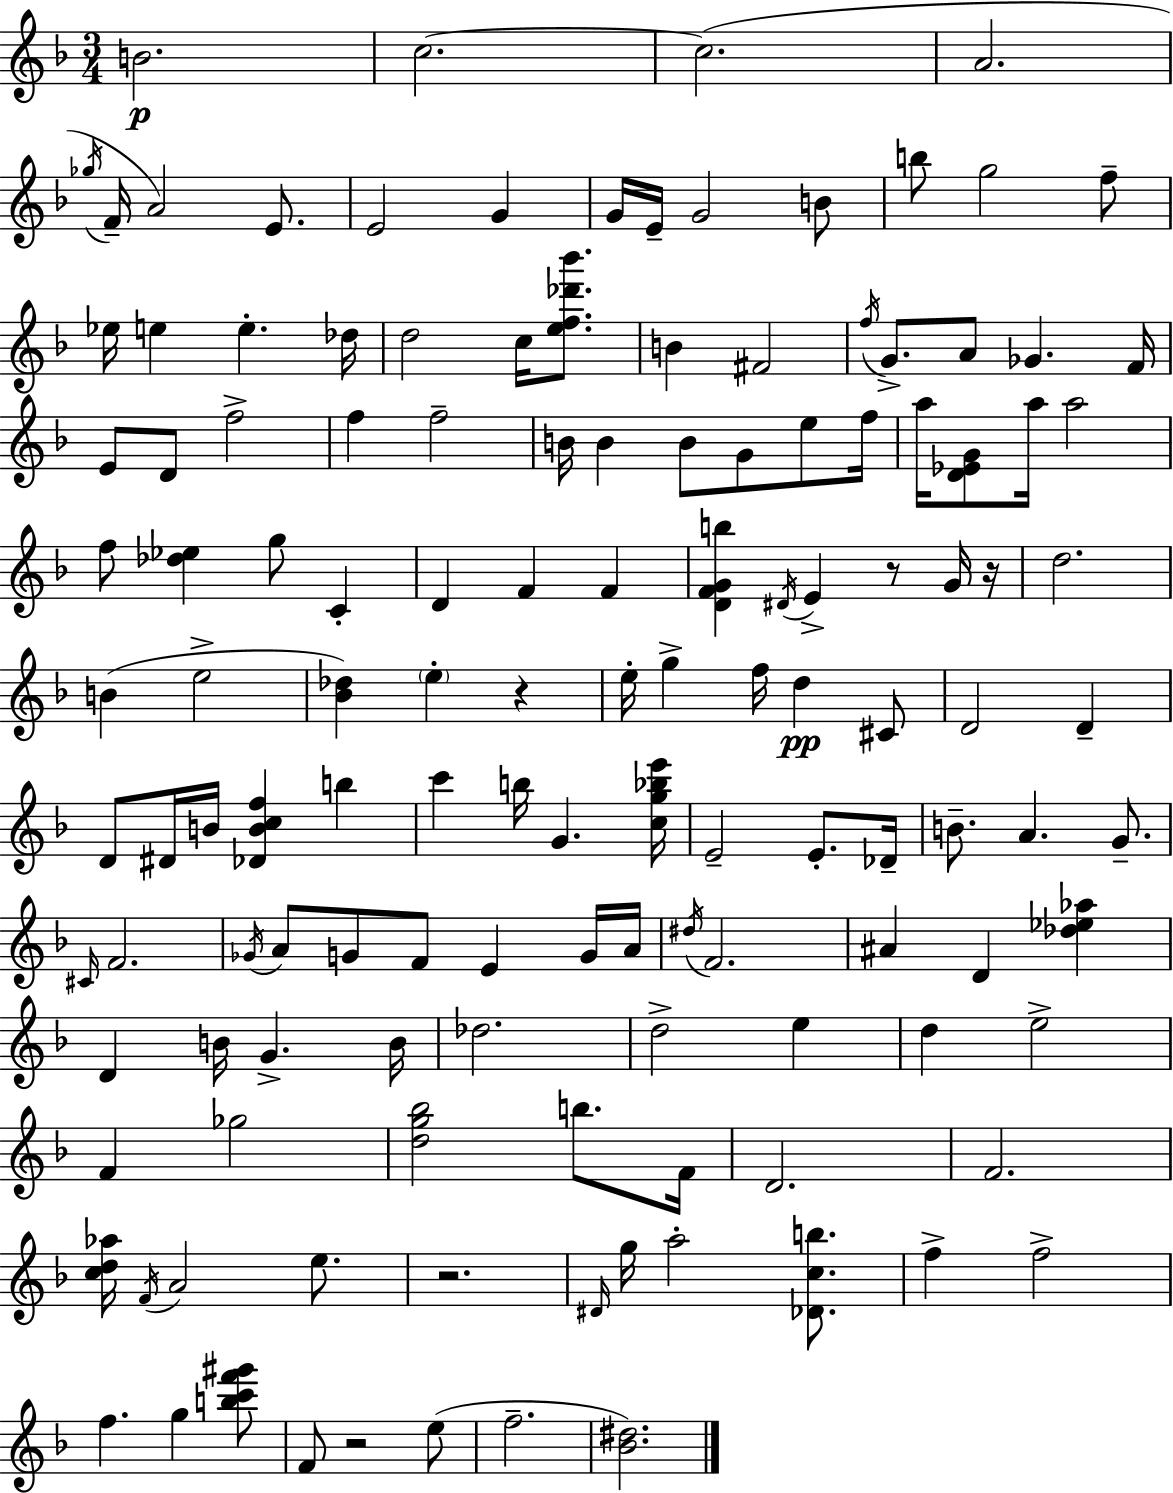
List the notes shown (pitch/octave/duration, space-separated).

B4/h. C5/h. C5/h. A4/h. {Gb5/s} F4/s A4/h E4/e. E4/h G4/q G4/s E4/s G4/h B4/e B5/e G5/h F5/e Eb5/s E5/q E5/q. Db5/s D5/h C5/s [E5,F5,Db6,Bb6]/e. B4/q F#4/h {F5/s} G4/e. A4/e Gb4/q. F4/s E4/e D4/e F5/h F5/q F5/h B4/s B4/q B4/e G4/e E5/e F5/s A5/s [D4,Eb4,G4]/e A5/s A5/h F5/e [Db5,Eb5]/q G5/e C4/q D4/q F4/q F4/q [D4,F4,G4,B5]/q {D#4/s} E4/q R/e G4/s R/s D5/h. B4/q E5/h [Bb4,Db5]/q E5/q R/q E5/s G5/q F5/s D5/q C#4/e D4/h D4/q D4/e D#4/s B4/s [Db4,B4,C5,F5]/q B5/q C6/q B5/s G4/q. [C5,G5,Bb5,E6]/s E4/h E4/e. Db4/s B4/e. A4/q. G4/e. {C#4/s} F4/h. {Gb4/s} A4/e G4/e F4/e E4/q G4/s A4/s {D#5/s} F4/h. A#4/q D4/q [Db5,Eb5,Ab5]/q D4/q B4/s G4/q. B4/s Db5/h. D5/h E5/q D5/q E5/h F4/q Gb5/h [D5,G5,Bb5]/h B5/e. F4/s D4/h. F4/h. [C5,D5,Ab5]/s {F4/s} A4/h E5/e. R/h. {D#4/s} G5/s A5/h [Db4,C5,B5]/e. F5/q F5/h F5/q. G5/q [B5,C6,F6,G#6]/e F4/e R/h E5/e F5/h. [Bb4,D#5]/h.